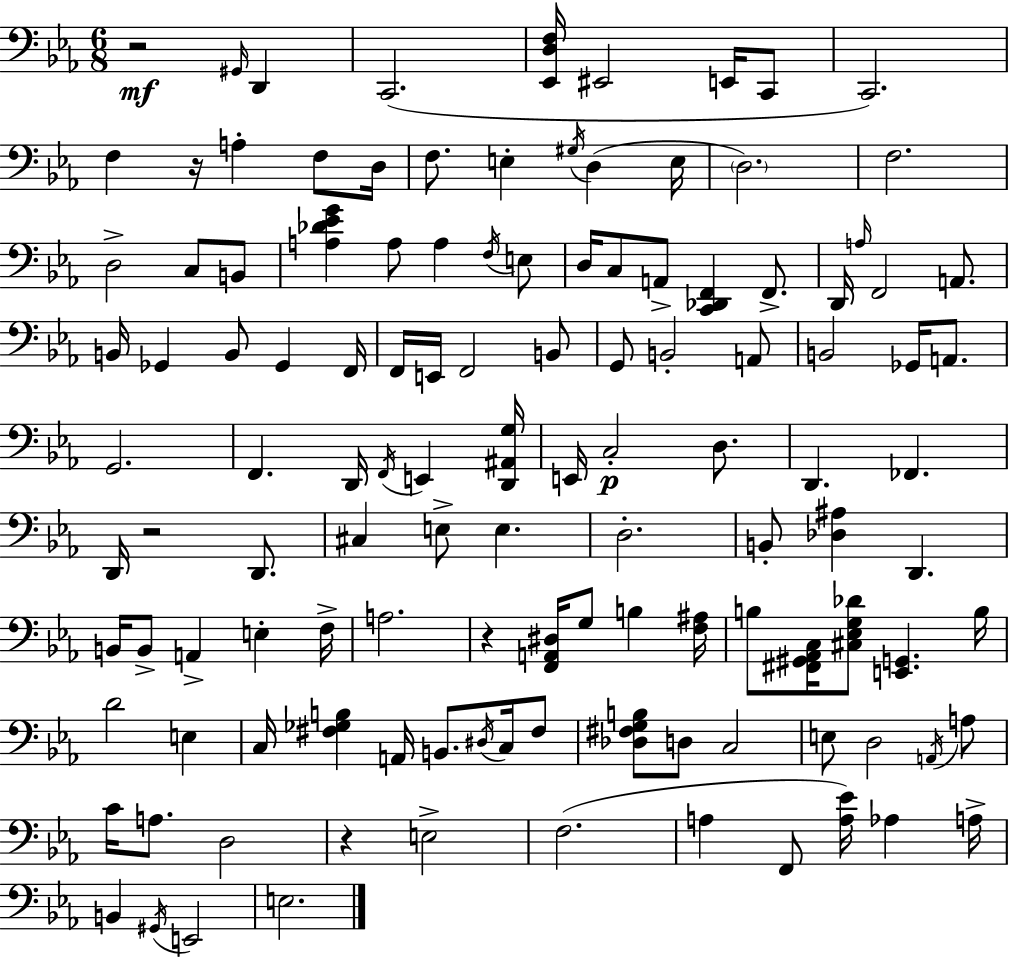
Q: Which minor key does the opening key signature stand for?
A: C minor